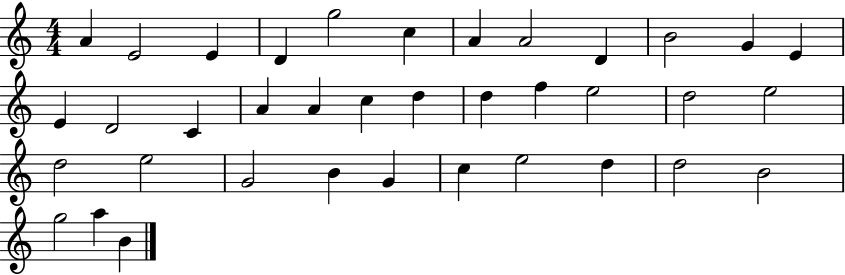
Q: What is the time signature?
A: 4/4